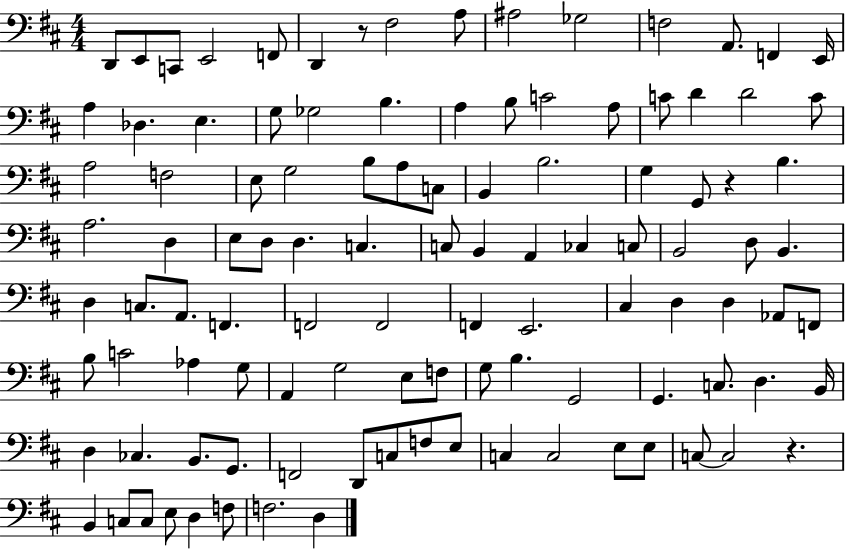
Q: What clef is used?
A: bass